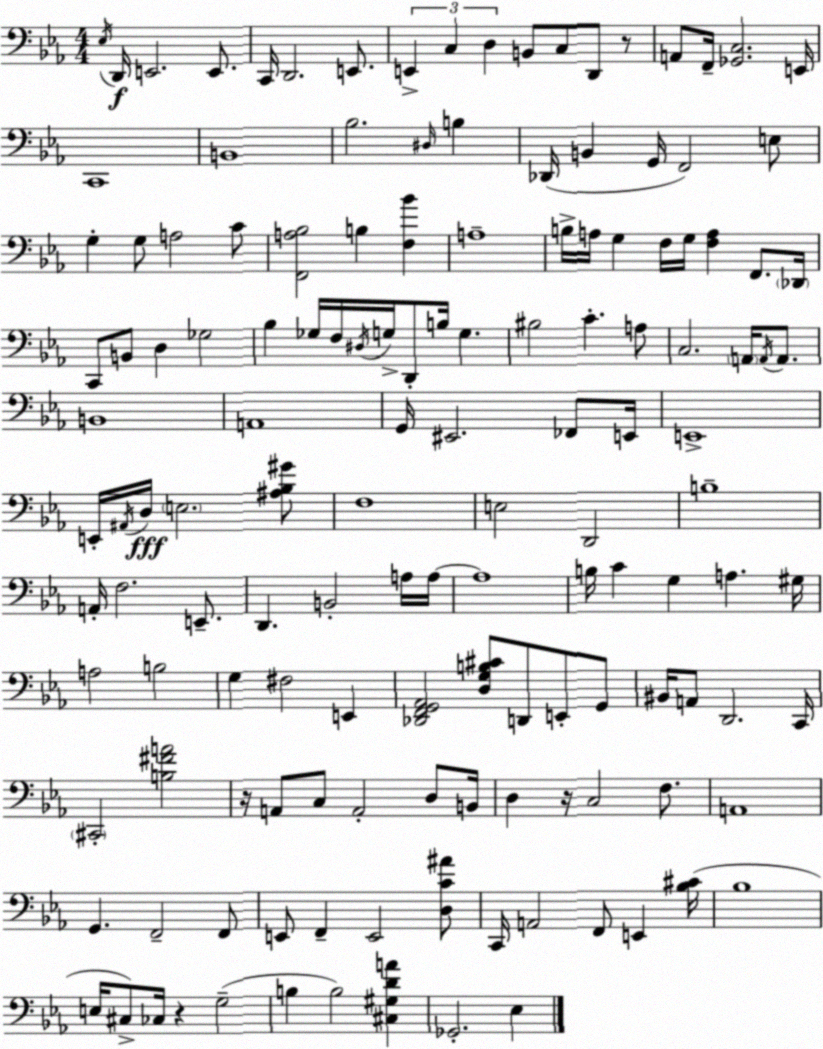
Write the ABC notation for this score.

X:1
T:
M:4/4
L:1/8
K:Eb clef=bass
{/E,/2} !f!D,,/2 =E,,6 =E,,3/2 | C,,/2 D,,6 =E,,3/2 | (3!accent!=E,,2 C,2 D,2 =B,, C, D,, z | =A,, !tenuto!F,,/2 [_G,,C,]6 =E,,/2 |
C,,8 | =B,,8 | B,6 {^D,/2} =B,2 | (_D,,/2 =B,,2 G,,/2 F,,4) =E, |
.G,2 G, =A,4 C | [F,,=A,B,]4 =B,2 [F,_B]2 | !tenuto!=A,8 | !accent!=B,/2 =A,/2 G,2 F,/2 G,/2 [F,=A,]2 F,,3/2 _D,,/2 |
C,, =B,, D,2 _G,4 | B,2 _G,/2 F,/2 {/^D,/2} !accent!=G,/2 .=D,, =B,/2 =G,3 | ^B,4 .C3 =A, | C,6 =A,,/2 {/=A,,/2} =A,,3/2 |
=B,,8 | =A,,8 | G,,/2 ^E,,6 _F,, =E,,/2 | !accent!=E,,8 |
.=E,,/2 {/^A,,/2} !fff!D,/2 =E,6 [^A,B,^G] | F,8 | =E,4 D,,4 | !tenuto!=B,8 |
.=A,,/2 F,6 !tenuto!=E,,3/2 | D,,3 .=B,,4 =A,/2 =A,/2- | =A,8 | =B,/2 C2 G,2 =A,3 ^G,/2 |
=A,4 =B,4 | G,2 ^F,4 =E,,2 | [_D,,F,,G,,A,,]4 [=D,G,=B,^C] =D,, .=E,, G,, | ^B,,/2 =A,, D,,6 C,,/2 |
.^C,,4 [=B,^F=A]4 | z/2 =A,, C, .=A,,4 D, =B,,/2 | D,2 z/2 C,4 F,3/2 | =A,,8 |
G,,3 !tenuto!F,,4 F,, | =E,, !tenuto!F,,2 =E,,4 [D,C^A] | C,,/2 =A,,4 F,, =E,,2 ([B,^C]/2 | B,8 |
=E,/2 !accent!^C,) _C,/2 z2 (!tenuto!G,4 | =B,2 =B,4) [^C,^G,D=A]2 | ._G,,6 E,2 |]